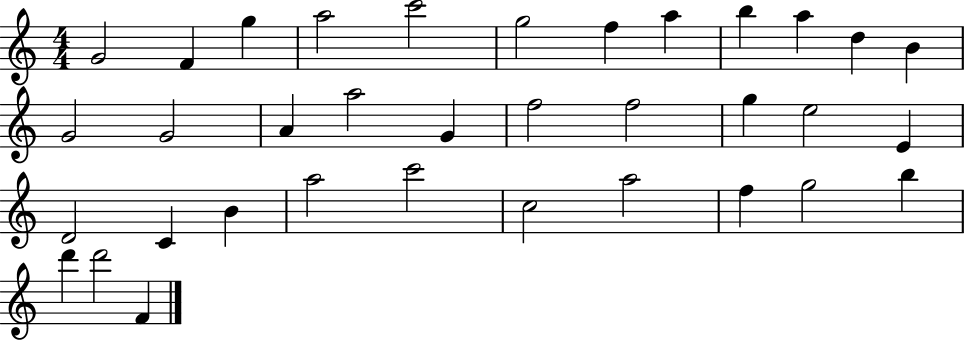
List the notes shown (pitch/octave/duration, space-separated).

G4/h F4/q G5/q A5/h C6/h G5/h F5/q A5/q B5/q A5/q D5/q B4/q G4/h G4/h A4/q A5/h G4/q F5/h F5/h G5/q E5/h E4/q D4/h C4/q B4/q A5/h C6/h C5/h A5/h F5/q G5/h B5/q D6/q D6/h F4/q